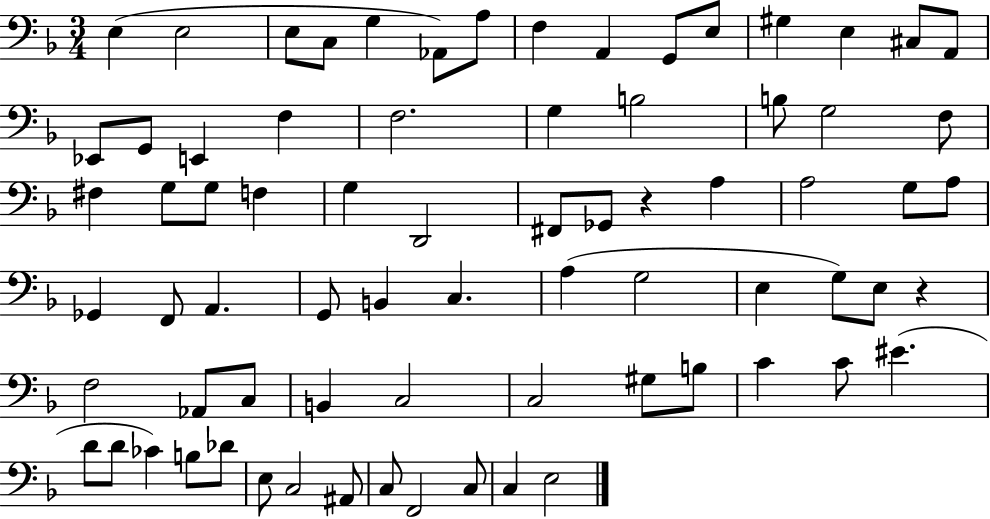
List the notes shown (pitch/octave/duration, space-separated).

E3/q E3/h E3/e C3/e G3/q Ab2/e A3/e F3/q A2/q G2/e E3/e G#3/q E3/q C#3/e A2/e Eb2/e G2/e E2/q F3/q F3/h. G3/q B3/h B3/e G3/h F3/e F#3/q G3/e G3/e F3/q G3/q D2/h F#2/e Gb2/e R/q A3/q A3/h G3/e A3/e Gb2/q F2/e A2/q. G2/e B2/q C3/q. A3/q G3/h E3/q G3/e E3/e R/q F3/h Ab2/e C3/e B2/q C3/h C3/h G#3/e B3/e C4/q C4/e E#4/q. D4/e D4/e Cb4/q B3/e Db4/e E3/e C3/h A#2/e C3/e F2/h C3/e C3/q E3/h